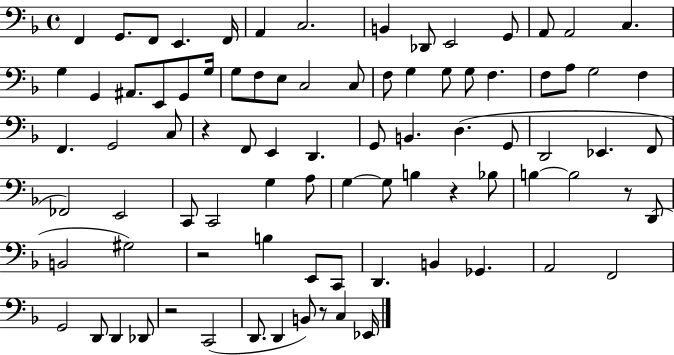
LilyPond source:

{
  \clef bass
  \time 4/4
  \defaultTimeSignature
  \key f \major
  f,4 g,8. f,8 e,4. f,16 | a,4 c2. | b,4 des,8 e,2 g,8 | a,8 a,2 c4. | \break g4 g,4 ais,8. e,8 g,8 g16 | g8 f8 e8 c2 c8 | f8 g4 g8 g8 f4. | f8 a8 g2 f4 | \break f,4. g,2 c8 | r4 f,8 e,4 d,4. | g,8 b,4. d4.( g,8 | d,2 ees,4. f,8 | \break fes,2) e,2 | c,8 c,2 g4 a8 | g4~ g8 b4 r4 bes8 | b4~ b2 r8 d,8( | \break b,2 gis2) | r2 b4 e,8 c,8 | d,4. b,4 ges,4. | a,2 f,2 | \break g,2 d,8 d,4 des,8 | r2 c,2( | d,8. d,4 b,8) r8 c4 ees,16 | \bar "|."
}